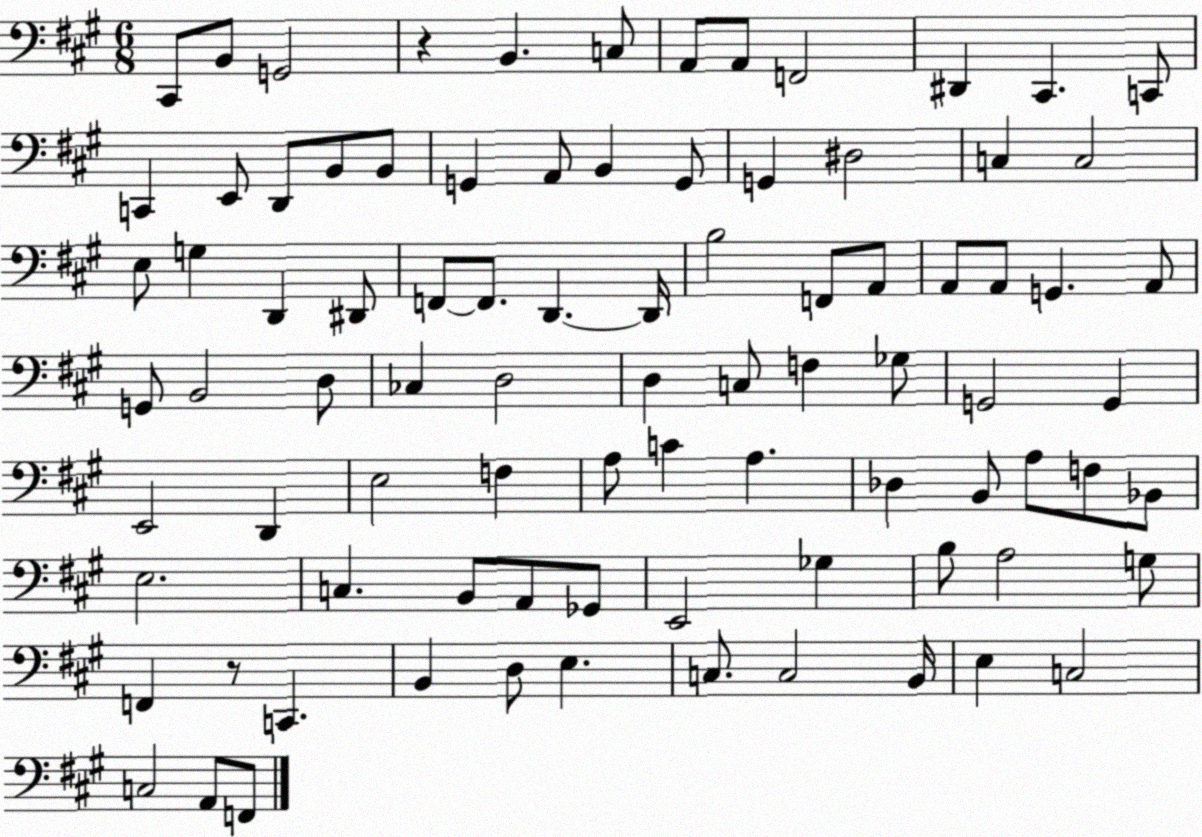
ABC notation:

X:1
T:
M:6/8
L:1/8
K:A clef=bass
C,, B,, =G,,4 | z2 B,,3 =C, | A,, A,, =F,,4 | ^D,,2 C,,3 =C,, |
=C,,2 E,, D,, B,, B,, | =G,,2 A,, B,,2 =G,, | =G,,2 ^D,4 | =C,2 =C,4 |
E, =G,2 D,,2 ^D,, | =F,,- =F,,3/2 D,,3- D,,/2 | B,4 =F,, A,, | A,, A,, =G,,3 A,, |
=G,, B,,4 D, | _C,2 D,4 | D,2 =C, =F,2 _G, | =G,,4 =G,,2 |
E,,4 D,,2 | E,4 =F,2 | A, =C2 A,3 | _D,2 B,, A, =F, _B,, |
E,6 | =C,3 B,, A,, _G,, | E,,4 _G,2 | B, A,4 =G, |
=F,,2 z =C,,3 | B,,2 D, E,3 | =C,3/2 =C,4 B,,/2 | E,2 =C,4 |
=C,4 A,, =F,, |]